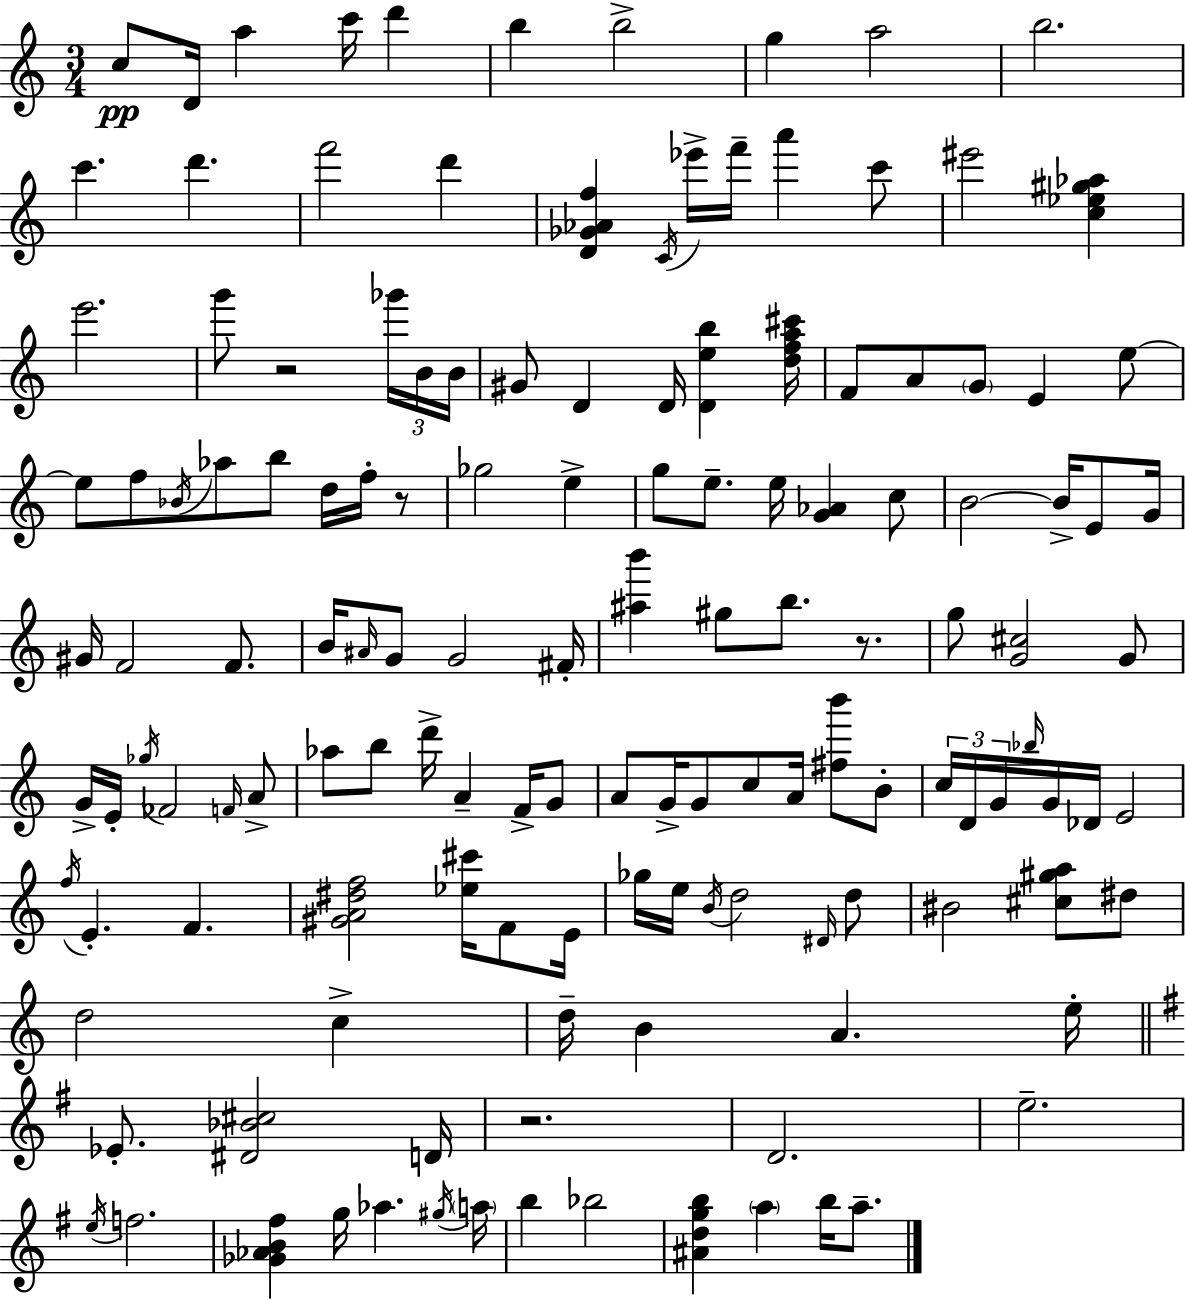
X:1
T:
M:3/4
L:1/8
K:C
!pp!c D/2 a2 c'/2 d'2 | b2 !accent!b4 | g2 a4 | b6 |
c'3 d'3 | f'4 d'2 | [D_G_Af]2 {/C/2} !accent!_e'/2 !tenuto!f'/2 =a'2 c' | ^e'4 [c_e^g_a]2 |
e'6 | g' z4 (3_g'/2 B/2 B/2 | ^G D2 D/2 [Deb]2 [dfa^c']/2 | F A G E2 e- |
e f {/_B/2} _a =b d/2 .f/2 z | _g4 !accent!e2 | g !tenuto!e3/2 e/2 [G_A]2 c | B4- !accent!B/2 E G/2 |
^G/2 F4 F3/2 | B/2 {^A/2} G G4 .^F/2 | [^ab']2 ^g b3/2 z3/2 | g [G^c]4 G |
!accent!G/2 .E/2 {/_g/2} _F4 {=F/2} !accent!A | _a b !accent!d'/2 !tenuto!=A2 !accent!F/2 G | A !accent!G/2 G c A/2 [^fb'] .B | (3c/2 D/2 G/2 {_b/2} G/2 _D/2 E4 |
{/f/2} .E3 F3 | [^GA^df]4 [_e^c']/2 F =E/2 | _g/2 e/2 {/B/2} d4 {^D/2} =d | ^B4 [^c^ga] ^d |
d4 !accent!c2 | !tenuto!d/2 B2 A3 .e/2 ||
K:Em
._E3/2 [^D_B^c]4 =D/2 | z6 | D6 | !tenuto!e6 |
{/e/2} =f6 | [_G_ABf]2 =g/2 _a3 {/^g/2} =a/2 | b2 _b4 | [^Adgb]2 =a2 b/2 !tenuto!=a3/2 |]